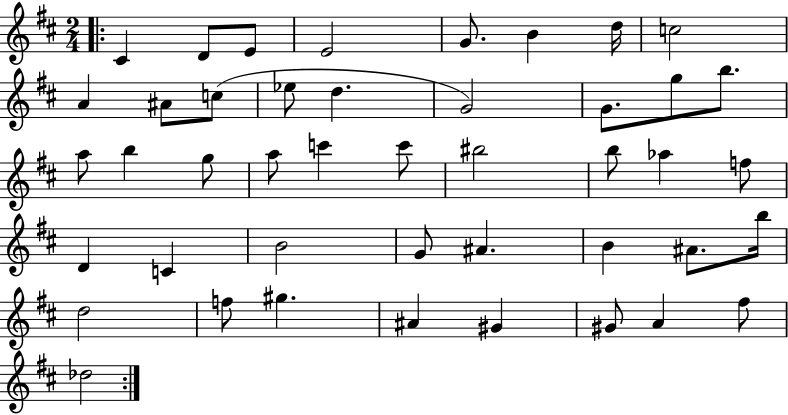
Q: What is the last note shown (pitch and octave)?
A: Db5